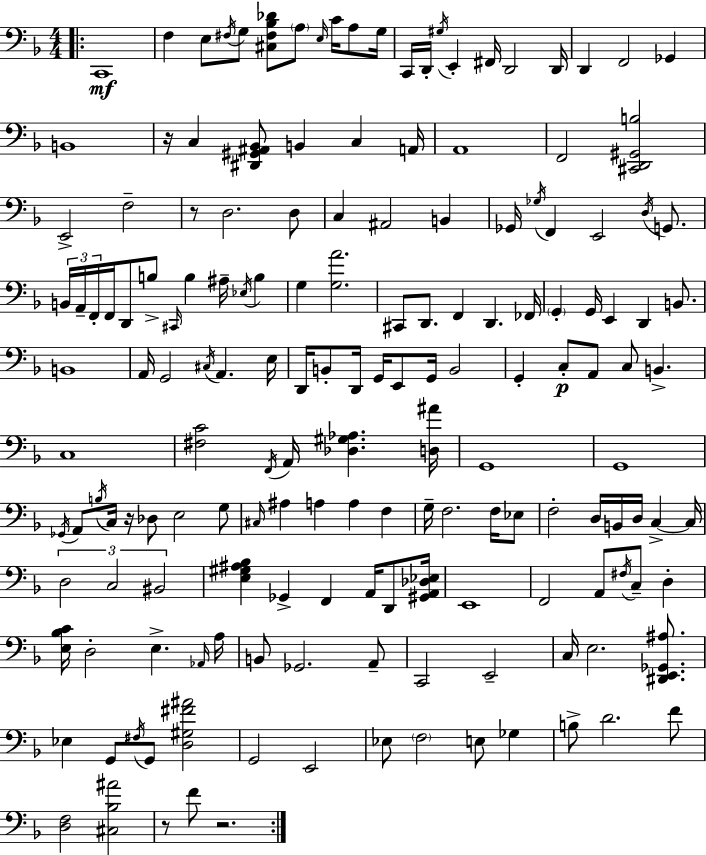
{
  \clef bass
  \numericTimeSignature
  \time 4/4
  \key f \major
  \repeat volta 2 { \bar ".|:" c,1\mf | f4 e8 \acciaccatura { fis16 } g8 <cis fis bes des'>8 \parenthesize a8 \grace { e16 } c'16 a8 g16 | c,16 d,16-. \acciaccatura { gis16 } e,4-. fis,16 d,2 d,16 | d,4 f,2 ges,4 | \break b,1 | r16 c4 <dis, gis, ais, bes,>8 b,4 c4 a,16 | a,1 | f,2 <cis, d, gis, b>2 | \break e,2-> f2-- | r8 d2. d8 | c4 ais,2 b,4 | ges,16 \acciaccatura { ges16 } f,4 e,2 \acciaccatura { d16 } g,8. | \break \tuplet 3/2 { b,16 a,16-- f,16-. } f,16 d,8 b8-> \grace { cis,16 } b4 ais16-- \acciaccatura { ees16 } b4 | g4 <g a'>2. | cis,8 d,8. f,4 d,4. fes,16 | \parenthesize g,4-. g,16 e,4 d,4 b,8. | \break b,1 | a,16 g,2 \acciaccatura { cis16 } a,4. e16 | d,16 b,8-. d,16 g,16 e,8 g,16 b,2 | g,4-. c8-.\p a,8 c8 b,4.-> | \break c1 | <fis c'>2 \acciaccatura { f,16 } a,16 <des gis aes>4. <d ais'>16 | g,1 | g,1 | \break \acciaccatura { ges,16 } a,8 \acciaccatura { b16 } c16 r16 des8 e2 g8 | \grace { cis16 } ais4 a4 a4 f4 | g16-- f2. f16 ees8 | f2-. d16 b,16 d16 c4->~ c16 | \break \tuplet 3/2 { d2 c2 bis,2 } | <e gis ais bes>4 ges,4-> f,4 a,16 d,8 <gis, a, des ees>16 | e,1 | f,2 a,8 \acciaccatura { fis16 } c8-- d4-. | \break <e bes c'>16 d2-. e4.-> \grace { aes,16 } a16 | b,8 ges,2. a,8-- | c,2 e,2-- | c16 e2. <dis, e, ges, ais>8. | \break ees4 g,8 \acciaccatura { fis16 } g,8 <d gis fis' ais'>2 | g,2 e,2 | ees8 \parenthesize f2 e8 ges4 | b8-> d'2. f'8 | \break <d f>2 <cis bes ais'>2 | r8 f'8 r2. | }
}